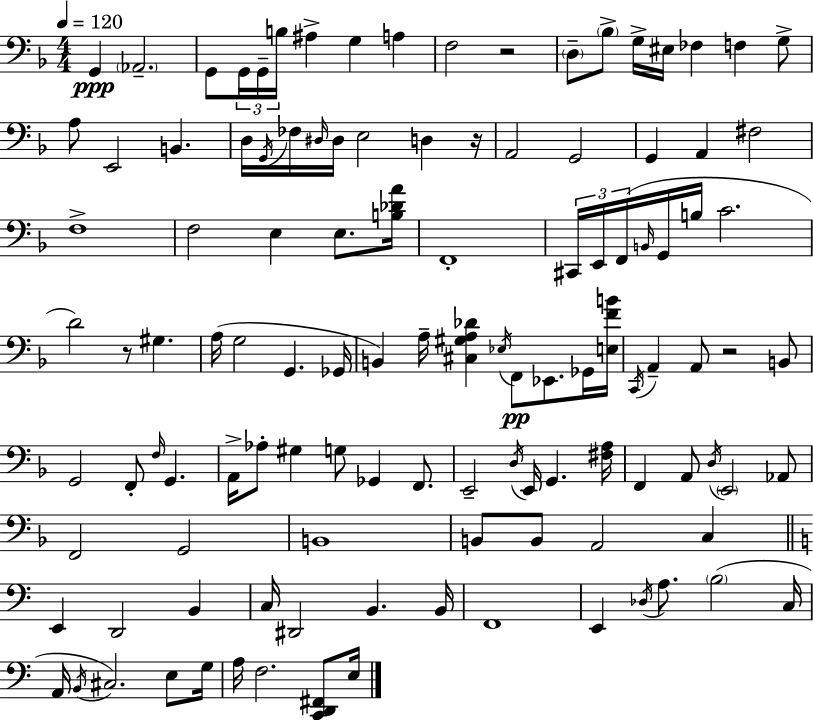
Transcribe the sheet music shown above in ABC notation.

X:1
T:
M:4/4
L:1/8
Q:1/4=120
K:Dm clef=bass
!ppp!G,,2 !tenuto!_A,,6 | G,, (3G,,/2 !tenuto!G,,/2 =B,/2 !accent!^A,2 G,2 =A,2 | F,4 z4 | !tenuto!D, !accent!B, !accent!G,/2 ^E,/2 _F,2 =F,2 !accent!G, |
A, E,,4 =B,,3 | D,/2 {/G,,/2} _F,/2 {^D,/2} ^D,/2 E,4 =D,2 z/2 | A,,4 G,,4 | G,,2 A,,2 ^F,4 |
!accent!F,8 | F,4 E,2 E,3/2 [=B,_DA]/2 | .F,,8 | (3^C,,/2 E,,/2 (F,,/2 {=B,,/2} G,,/2 =B,/2 =C6 |
D4) z ^G,3 | (A,/2 G,4 G,,3 _G,,/2 | =B,,2) !tenuto!A,/2 [^C,^G,A,_D]2 {/_E,/2} !pp!F,, _E,,3/2 _G,,/2 [=E,F=B]/2 | {/C,,/2} !tenuto!A,,2 A,, z4 =B,, |
G,,4 .F,, {F,/2} G,,3 | !accent!A,,/2 ._A, ^G,2 =G, _G,,2 F,,3/2 | !tenuto!E,,4 {/D,/2} E,,/2 G,,3 [^F,A,]/2 | F,,2 A,, {/D,/2} E,,4 _A,, |
F,,4 G,,4 | =B,,8 | =B,, =B,, A,,4 C,2 ||
K:C clef=bass
E,,2 D,,4 B,,2 | C,/2 ^D,,4 B,,3 B,,/2 | F,,8 | E,,2 {/_D,/2} A,3/2 (B,4 C,/2 |
A,,/2 {/B,,/2} ^C,6) E, G,/2 | A,/2 F,6 [C,,D,,^F,,] E,/2 |]